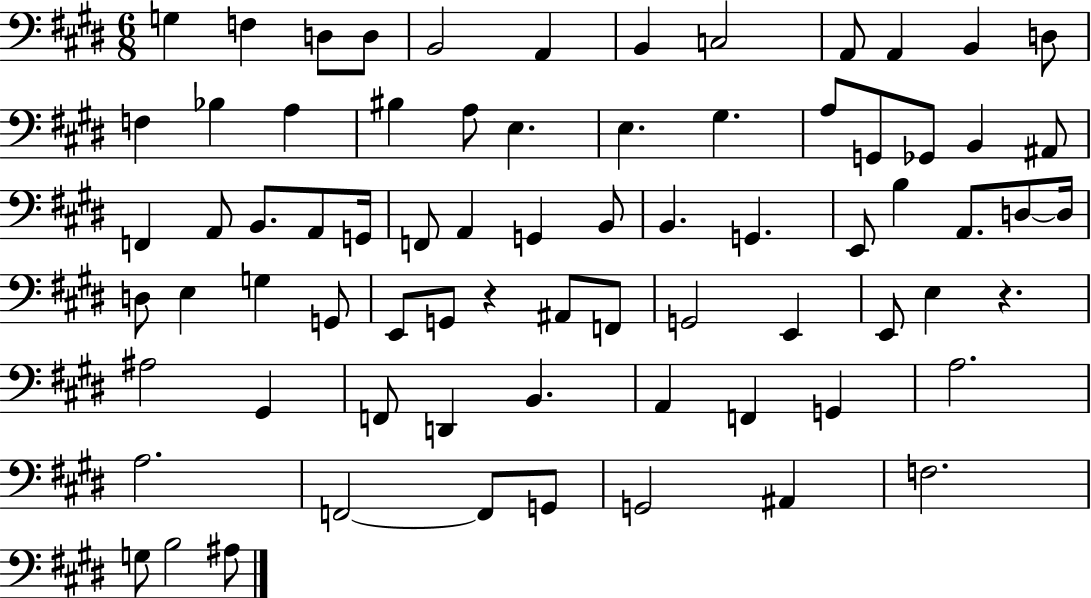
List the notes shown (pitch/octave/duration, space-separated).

G3/q F3/q D3/e D3/e B2/h A2/q B2/q C3/h A2/e A2/q B2/q D3/e F3/q Bb3/q A3/q B#3/q A3/e E3/q. E3/q. G#3/q. A3/e G2/e Gb2/e B2/q A#2/e F2/q A2/e B2/e. A2/e G2/s F2/e A2/q G2/q B2/e B2/q. G2/q. E2/e B3/q A2/e. D3/e D3/s D3/e E3/q G3/q G2/e E2/e G2/e R/q A#2/e F2/e G2/h E2/q E2/e E3/q R/q. A#3/h G#2/q F2/e D2/q B2/q. A2/q F2/q G2/q A3/h. A3/h. F2/h F2/e G2/e G2/h A#2/q F3/h. G3/e B3/h A#3/e